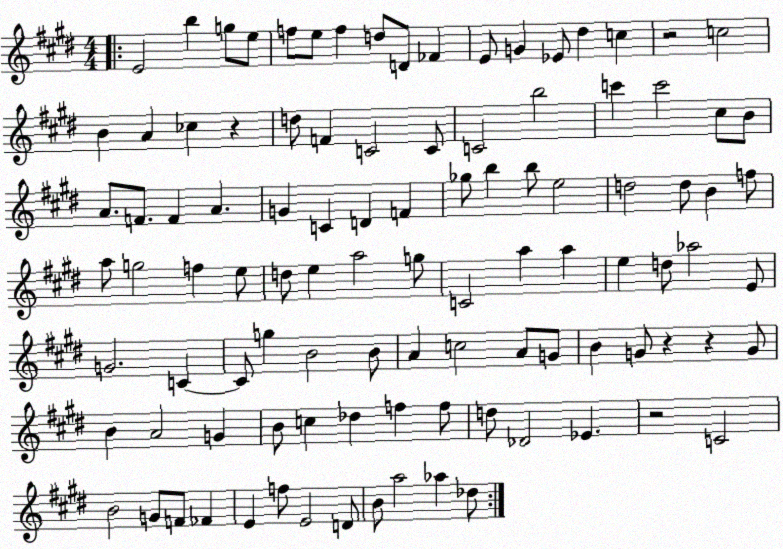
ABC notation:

X:1
T:
M:4/4
L:1/8
K:E
|: E4 b2 =g e | =f e =f2 =d =D _F2 | E =G2 _E d2 =c2 | z4 =c4 |
B2 A2 _c2 z2 | =d =F2 =C4 =C | =C4 b4 | =c'2 =c'4 ^c B |
A3/2 =F3/2 =F2 A3 | =G2 =C2 =D2 =F2 | _g b2 b e4 | =d4 =d B2 =f |
a =g4 =f2 e | =d e2 a4 =g | =C4 a2 a2 | e2 =d _a4 E |
=G6 =C2- | =C =g2 B4 B | A2 =c4 A =G | B2 =G z2 z2 =G |
B2 A4 =G2 | B =c2 _d2 =f2 =f | =d _D4 _E3 | z4 =C4 |
B4 =G =F _F2 | E2 =f E4 =D | B a4 _a2 _d :|